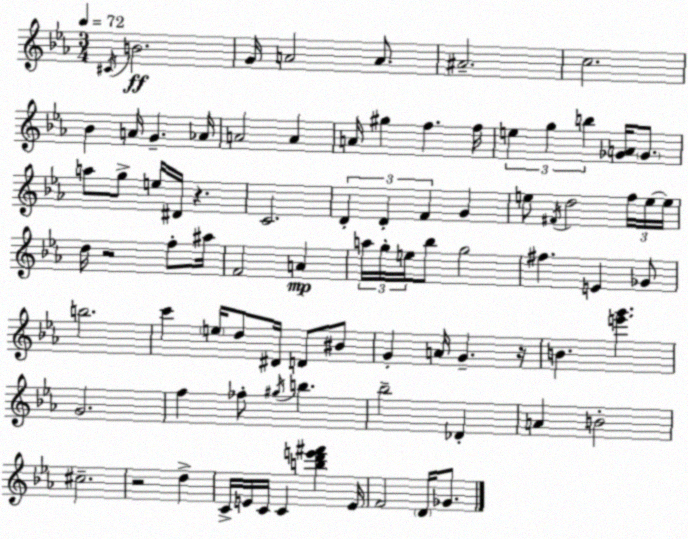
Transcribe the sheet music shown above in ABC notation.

X:1
T:
M:3/4
L:1/8
Q:1/4=72
K:Cm
{/^C/2} !ff!=B6 | G/2 =A4 =A3/2 | !tenuto!^A6 | c6 |
B2 =A/2 !tenuto!G3 _A/2 | =A4 =A2 | =A/2 ^g2 f3 f/2 | (3=e2 g2 =b2 [_G=A]/2 _G3/2 |
=a !accent!g =e/2 ^D/2 z3 | C6 | (3.D2 .D2 F2 G2 | =e {/^F/2} d4 (3=f/2 =e/2- =e/2 |
d/2 z4 .f ^a/2 | F4 !mp!=A2 | (3=a/2 .g/2 =e/2 b g4 | ^f3 =E2 _G |
=b6 | c'2 =e/2 d ^D/2 =D ^B | .G2 =A/2 !tenuto!G3 z/2 | =B3 [=e'g']3 |
G6 | f2 ._f {/^g/2} =b3 | !tenuto!b4 ._D2 | =A2 .=B4 |
!tenuto!^c6 | z4 !accent!d2 | !accent!C/2 =E/2 C/2 C2 [=bd'=e'^f']2 =E/2 | F4 D/2 _G3/2 |]